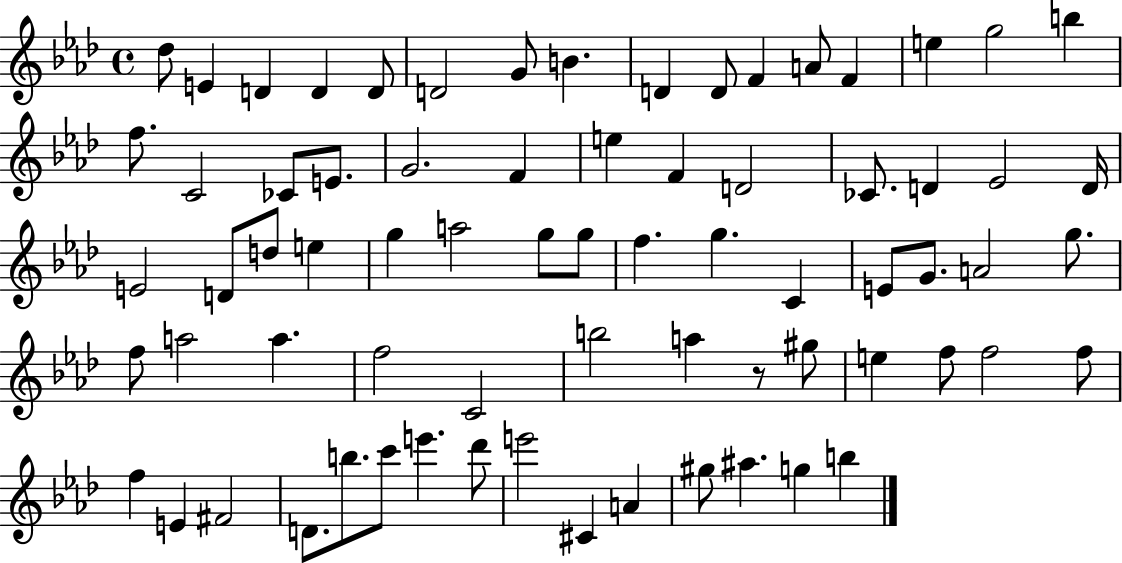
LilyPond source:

{
  \clef treble
  \time 4/4
  \defaultTimeSignature
  \key aes \major
  des''8 e'4 d'4 d'4 d'8 | d'2 g'8 b'4. | d'4 d'8 f'4 a'8 f'4 | e''4 g''2 b''4 | \break f''8. c'2 ces'8 e'8. | g'2. f'4 | e''4 f'4 d'2 | ces'8. d'4 ees'2 d'16 | \break e'2 d'8 d''8 e''4 | g''4 a''2 g''8 g''8 | f''4. g''4. c'4 | e'8 g'8. a'2 g''8. | \break f''8 a''2 a''4. | f''2 c'2 | b''2 a''4 r8 gis''8 | e''4 f''8 f''2 f''8 | \break f''4 e'4 fis'2 | d'8. b''8. c'''8 e'''4. des'''8 | e'''2 cis'4 a'4 | gis''8 ais''4. g''4 b''4 | \break \bar "|."
}